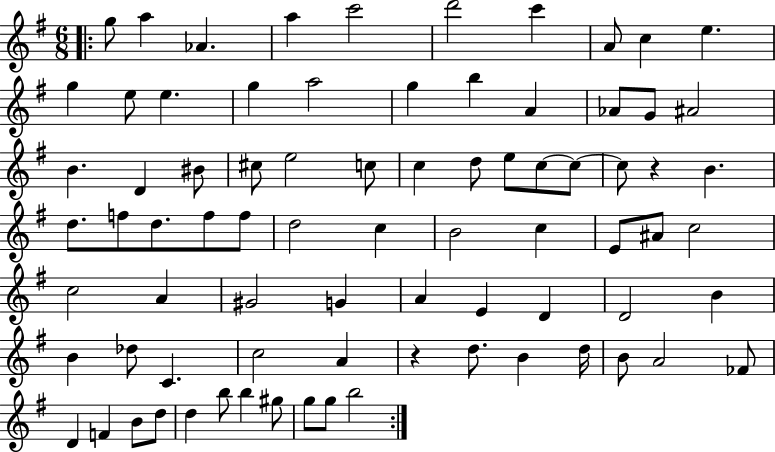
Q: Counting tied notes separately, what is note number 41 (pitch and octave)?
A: C5